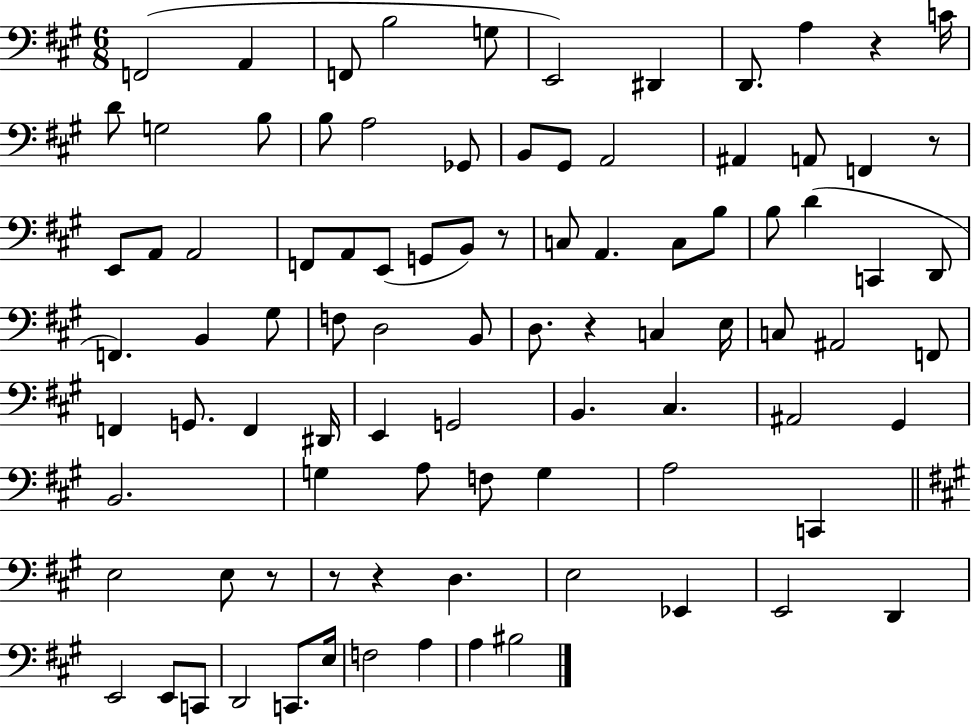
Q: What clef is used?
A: bass